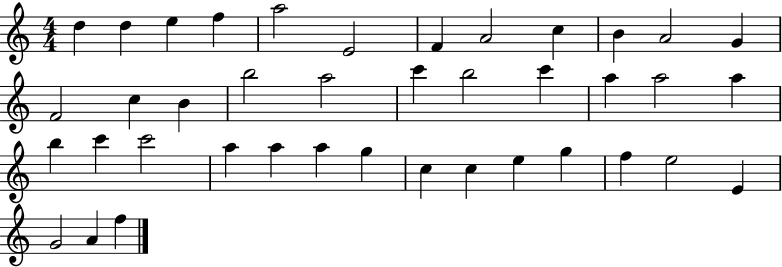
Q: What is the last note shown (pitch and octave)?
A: F5